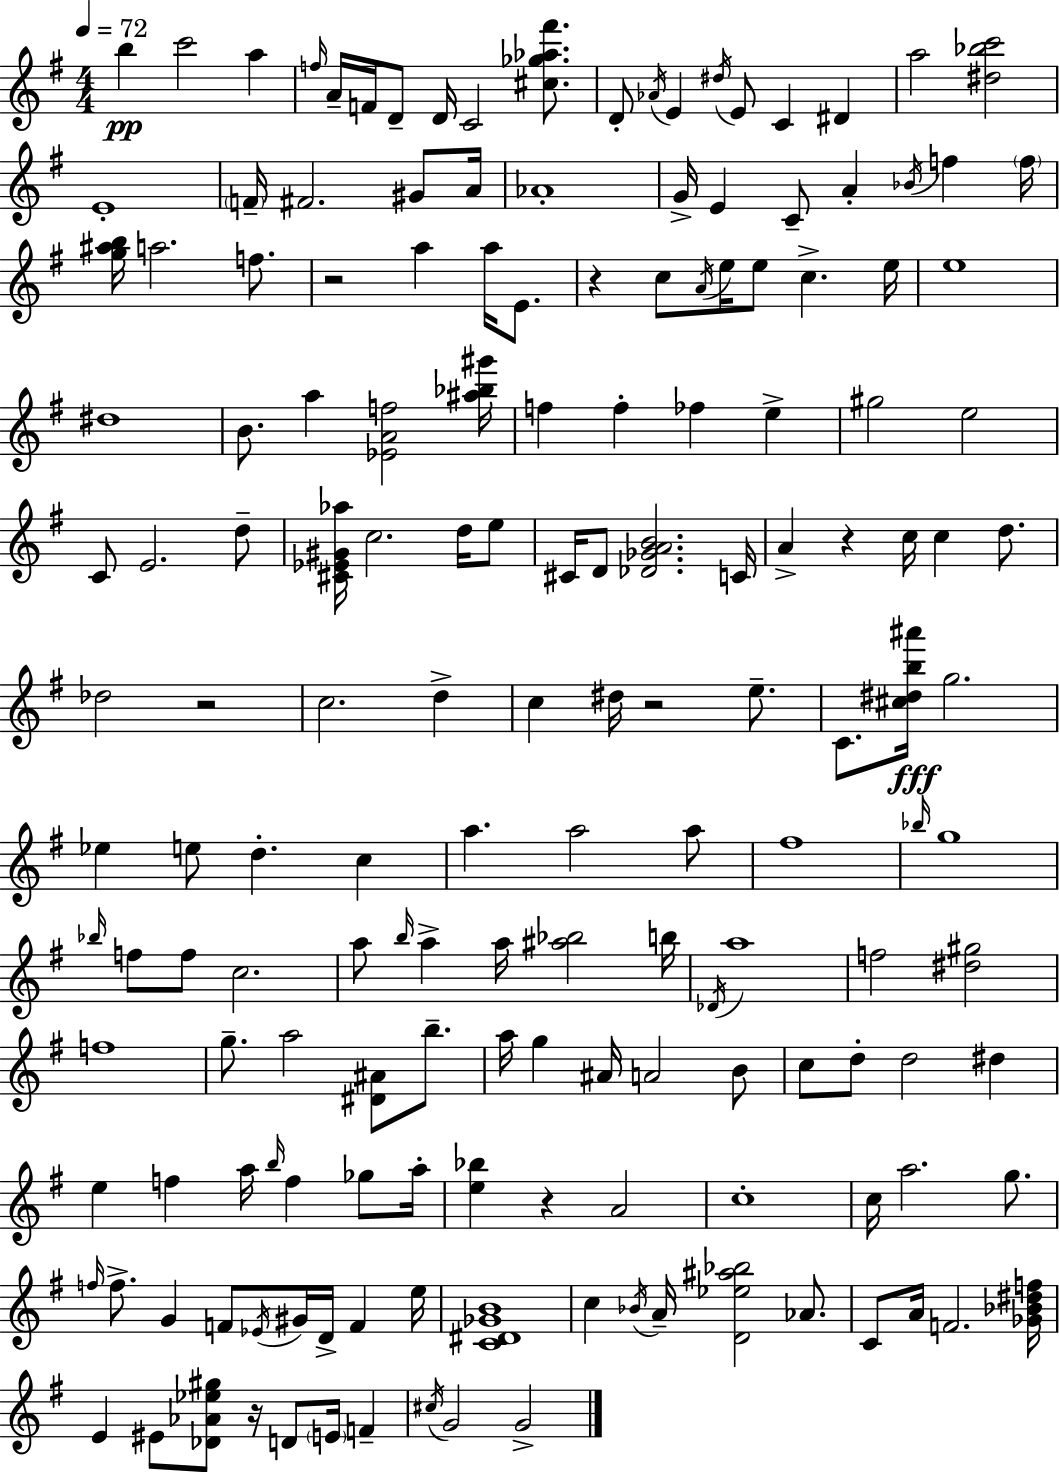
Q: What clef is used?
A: treble